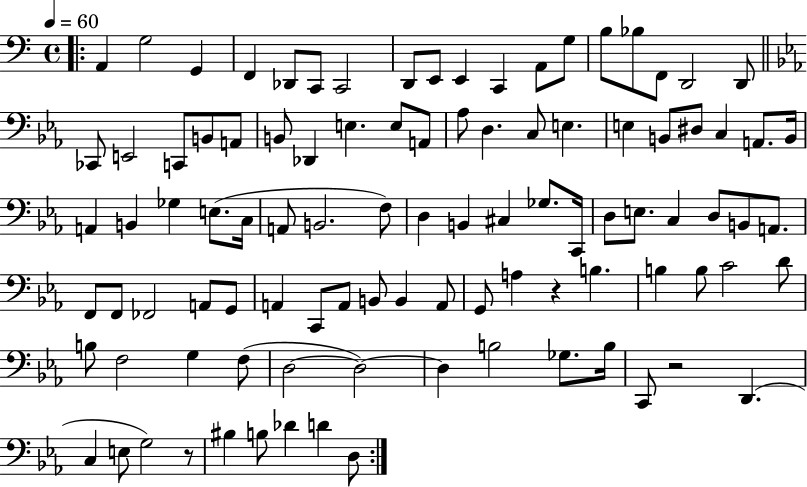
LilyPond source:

{
  \clef bass
  \time 4/4
  \defaultTimeSignature
  \key c \major
  \tempo 4 = 60
  \repeat volta 2 { \bar ".|:" a,4 g2 g,4 | f,4 des,8 c,8 c,2 | d,8 e,8 e,4 c,4 a,8 g8 | b8 bes8 f,8 d,2 d,8 | \break \bar "||" \break \key ees \major ces,8 e,2 c,8 b,8 a,8 | b,8 des,4 e4. e8 a,8 | aes8 d4. c8 e4. | e4 b,8 dis8 c4 a,8. b,16 | \break a,4 b,4 ges4 e8.( c16 | a,8 b,2. f8) | d4 b,4 cis4 ges8. c,16 | d8 e8. c4 d8 b,8 a,8. | \break f,8 f,8 fes,2 a,8 g,8 | a,4 c,8 a,8 b,8 b,4 a,8 | g,8 a4 r4 b4. | b4 b8 c'2 d'8 | \break b8 f2 g4 f8( | d2~ d2~) | d4 b2 ges8. b16 | c,8 r2 d,4.( | \break c4 e8 g2) r8 | bis4 b8 des'4 d'4 d8 | }
}